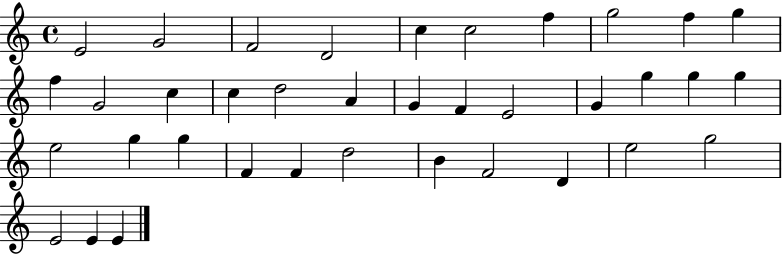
X:1
T:
M:C
L:1/8
K:C
E4 G4 | F4 D4 | c2 c4 f2 | g4 f2 g2 |
f2 G4 c2 | c2 d4 A2 | G2 F2 E4 | G2 g2 g2 g2 |
e4 g2 g2 | F2 F2 d4 | B2 F4 D2 | e4 g4 |
E4 E2 E2 |]